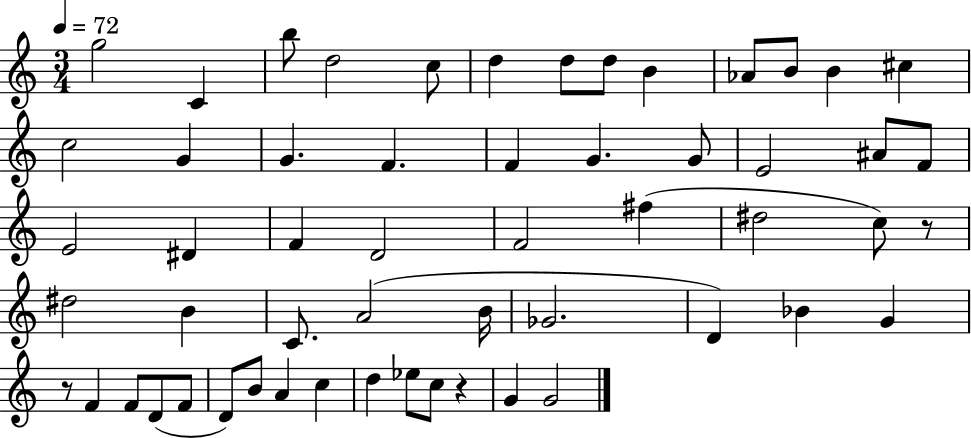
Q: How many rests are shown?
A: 3